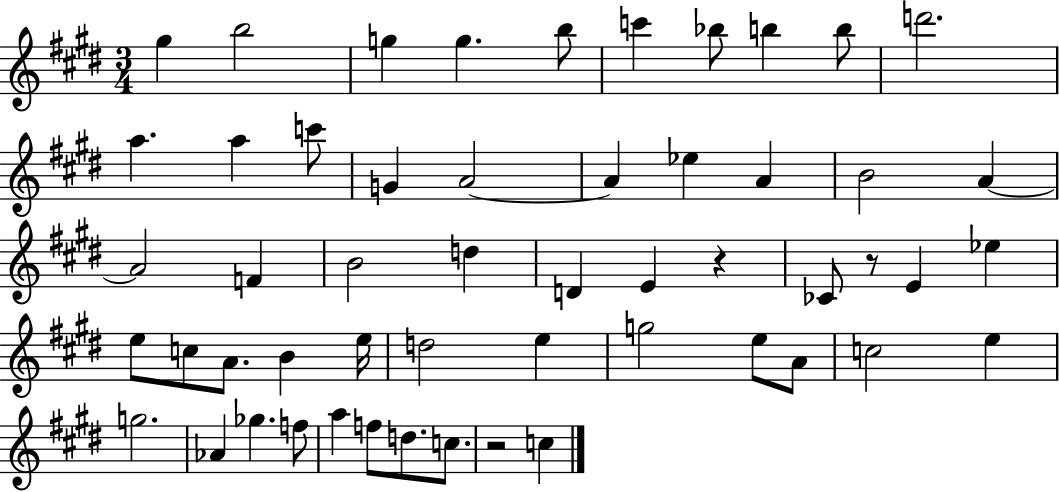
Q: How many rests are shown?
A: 3